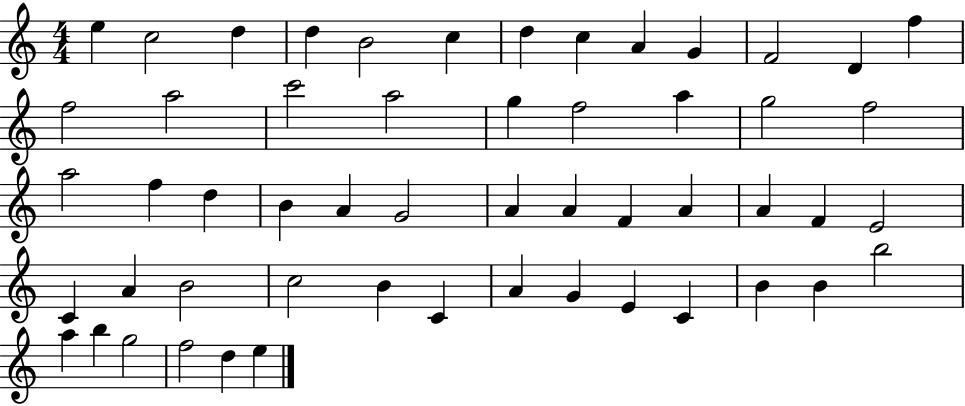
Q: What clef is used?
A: treble